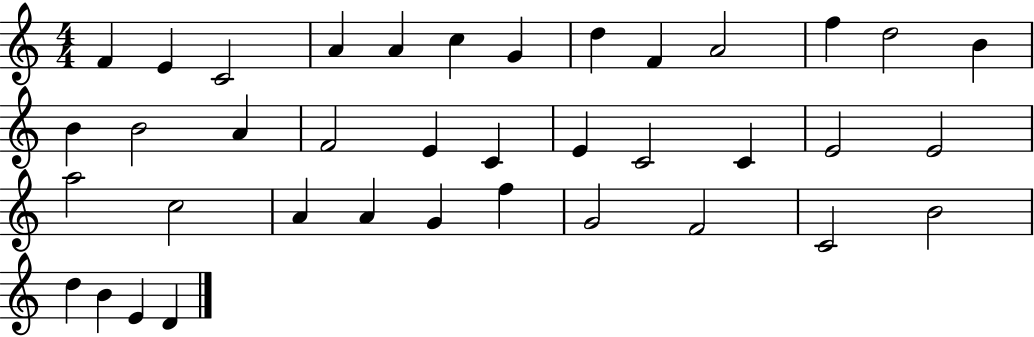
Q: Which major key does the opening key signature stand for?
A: C major